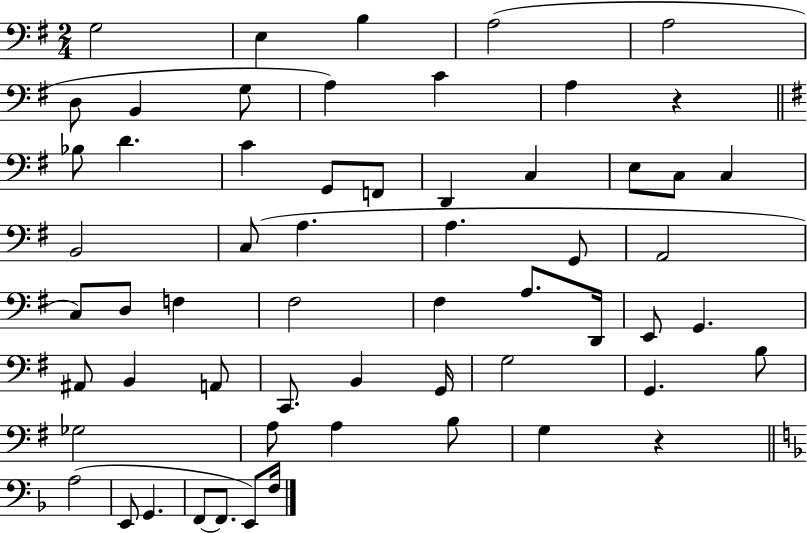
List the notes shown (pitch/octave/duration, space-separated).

G3/h E3/q B3/q A3/h A3/h D3/e B2/q G3/e A3/q C4/q A3/q R/q Bb3/e D4/q. C4/q G2/e F2/e D2/q C3/q E3/e C3/e C3/q B2/h C3/e A3/q. A3/q. G2/e A2/h C3/e D3/e F3/q F#3/h F#3/q A3/e. D2/s E2/e G2/q. A#2/e B2/q A2/e C2/e. B2/q G2/s G3/h G2/q. B3/e Gb3/h A3/e A3/q B3/e G3/q R/q A3/h E2/e G2/q. F2/e F2/e. E2/e F3/s